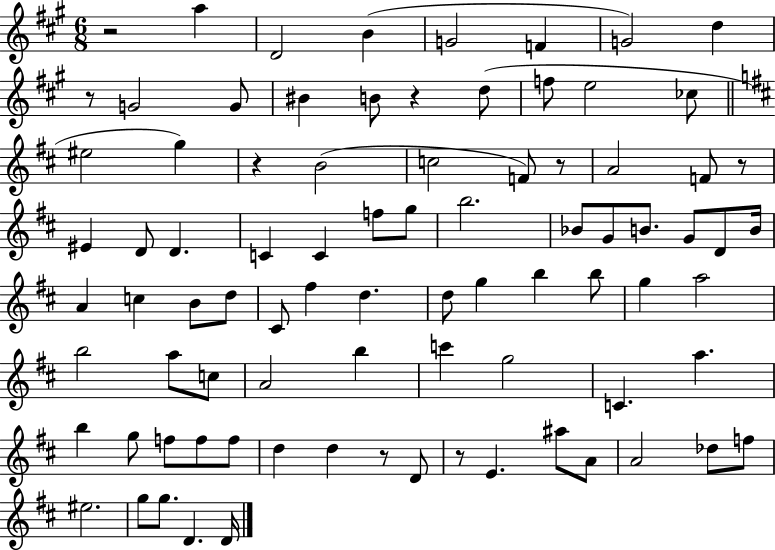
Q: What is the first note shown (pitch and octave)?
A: A5